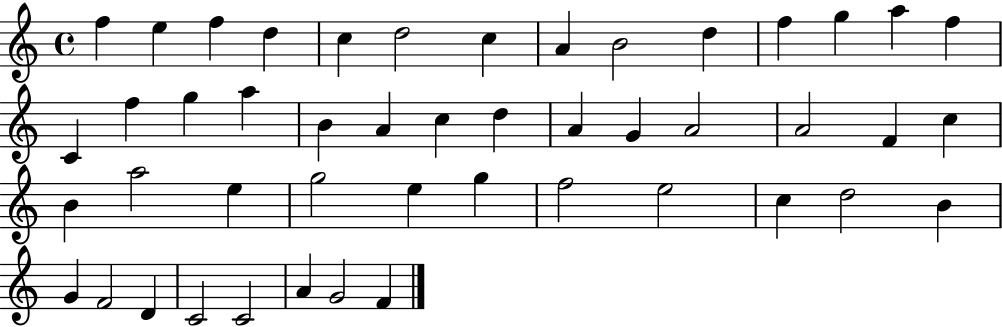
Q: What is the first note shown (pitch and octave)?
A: F5